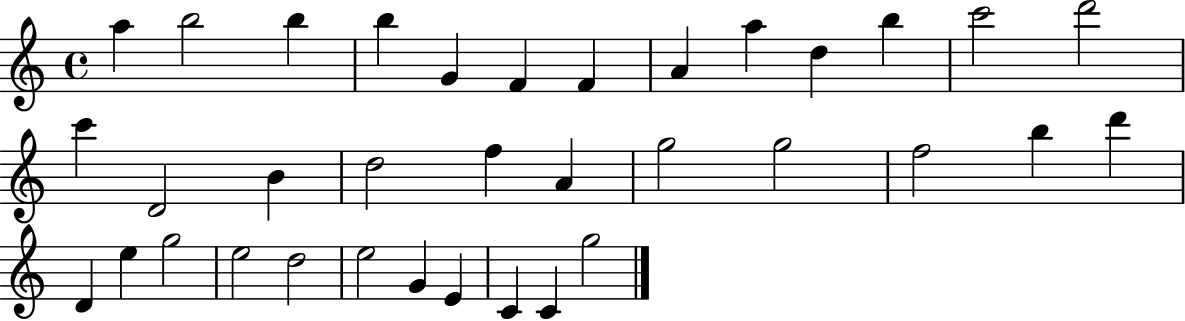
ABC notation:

X:1
T:
M:C
L:1/8
K:C
a2 b4 b2 | b2 G2 F2 F2 | A2 a2 d2 b2 | c'4 d'4 |
c'2 D4 B2 | d4 f2 A2 | g4 g4 | f4 b2 d'2 |
D2 e2 g4 | e4 d4 | e4 G2 E2 | C2 C2 g4 |]